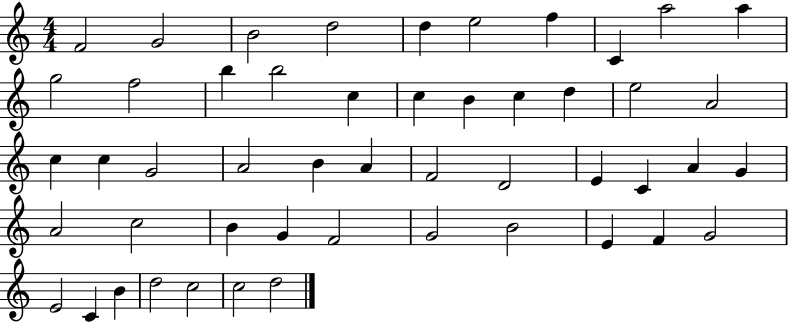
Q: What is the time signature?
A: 4/4